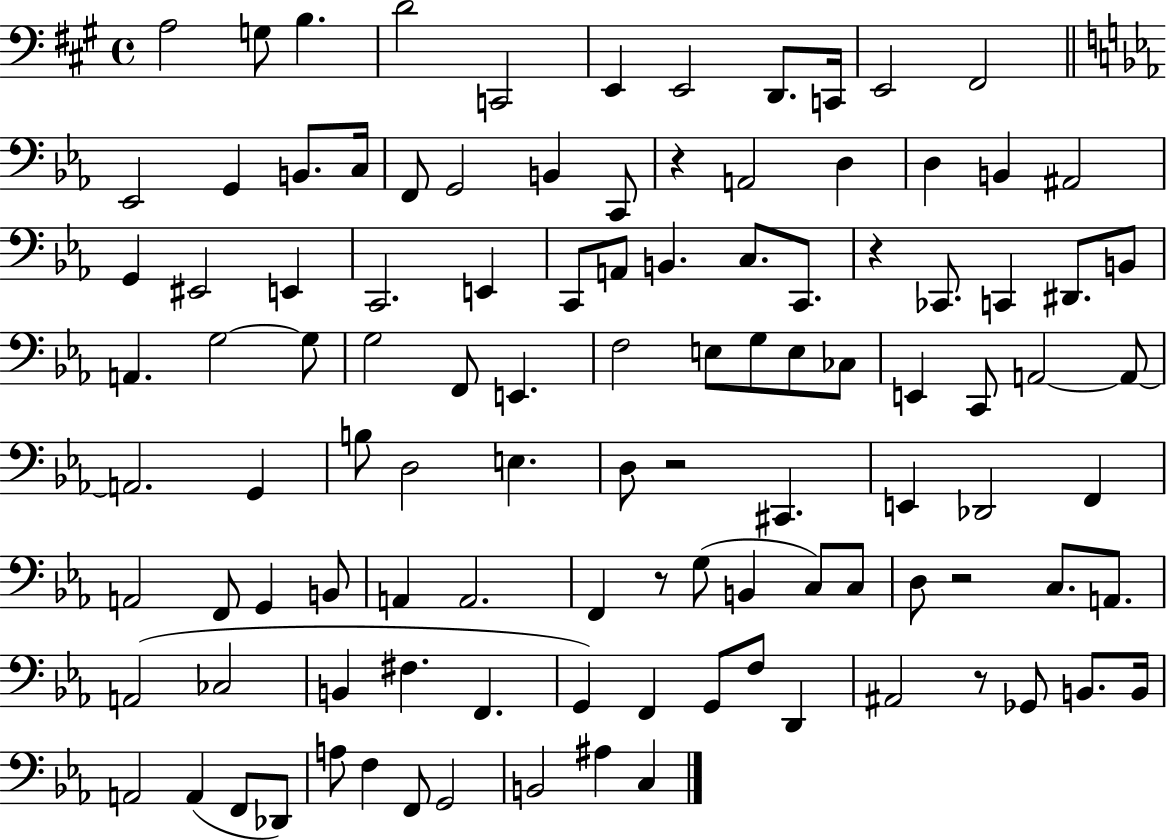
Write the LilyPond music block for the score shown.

{
  \clef bass
  \time 4/4
  \defaultTimeSignature
  \key a \major
  a2 g8 b4. | d'2 c,2 | e,4 e,2 d,8. c,16 | e,2 fis,2 | \break \bar "||" \break \key c \minor ees,2 g,4 b,8. c16 | f,8 g,2 b,4 c,8 | r4 a,2 d4 | d4 b,4 ais,2 | \break g,4 eis,2 e,4 | c,2. e,4 | c,8 a,8 b,4. c8. c,8. | r4 ces,8. c,4 dis,8. b,8 | \break a,4. g2~ g8 | g2 f,8 e,4. | f2 e8 g8 e8 ces8 | e,4 c,8 a,2~ a,8~ | \break a,2. g,4 | b8 d2 e4. | d8 r2 cis,4. | e,4 des,2 f,4 | \break a,2 f,8 g,4 b,8 | a,4 a,2. | f,4 r8 g8( b,4 c8) c8 | d8 r2 c8. a,8. | \break a,2( ces2 | b,4 fis4. f,4. | g,4) f,4 g,8 f8 d,4 | ais,2 r8 ges,8 b,8. b,16 | \break a,2 a,4( f,8 des,8) | a8 f4 f,8 g,2 | b,2 ais4 c4 | \bar "|."
}